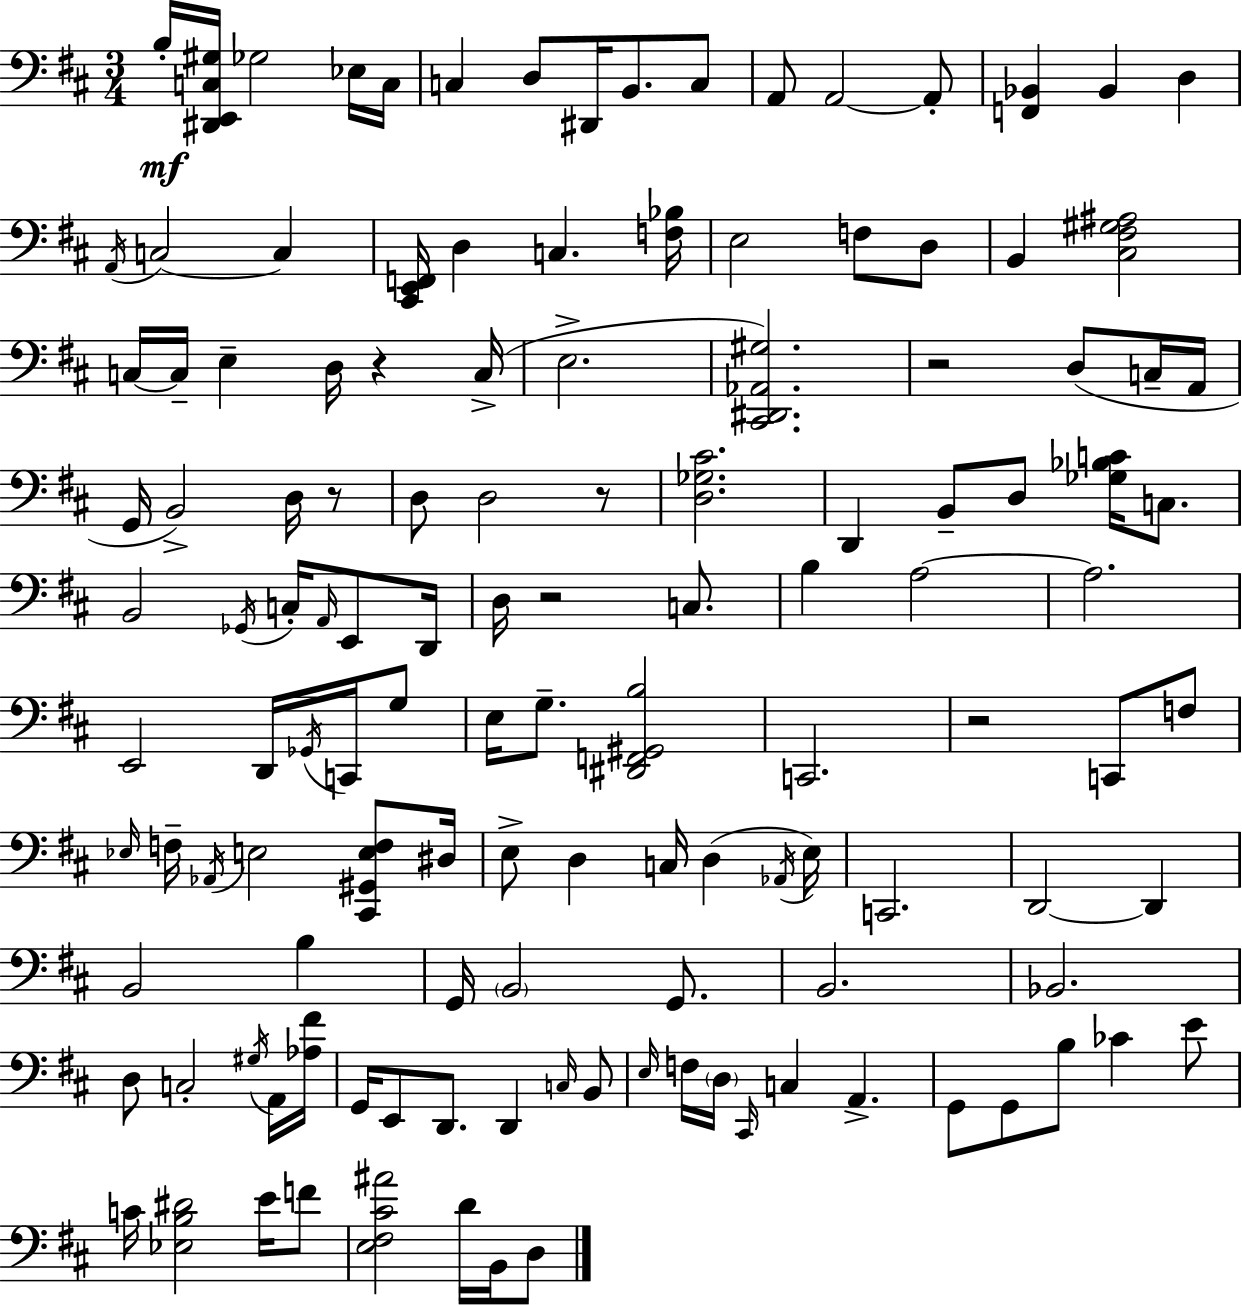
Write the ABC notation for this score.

X:1
T:
M:3/4
L:1/8
K:D clef=bass
!mf!.B,/2 [^D,,E,,=C,^G,]/2 _G,4 _E,/2 =C,/2 | =C,2 D, ^D,,/2 B,,3/2 =C, | A,, A,,4- .A,, | [=F,,_B,,]2 _B,,2 D,2 |
{/A,,/2} =C,4- =C,2 | [C,,E,,=F,,]/2 D,2 =C,3 [=F,_B,]/2 | E,4 =F, D, | B,,2 [C,F,^G,^A,]4 |
=C,/2- !tenuto!=C,/2 !tenuto!E,2 D,/2 z2 (!accent!=C,/2 | !accent!E,6 | [C,,^D,,_A,,^G,]6) | z4 (D, !tenuto!=C,/2 A,,/2 |
G,,/2 !accent!B,,4) D,/2 z | D, D,4 z | [D,_G,C]6 | D,,2 !tenuto!B,, D, [_G,_B,=C]/2 =C,3/2 |
B,,4 {/_G,,/2} .=C,/2 {A,,/2} E,, D,,/2 | D,/2 z4 =C,3/2 | B,2 A,4- | A,6 |
E,,4 D,,/2 {/_G,,/2} =C,,/2 =G, | E,/2 !tenuto!G,3/2 [^D,,=F,,^G,,B,]4 | =C,,6 | z4 =C,, =F, |
{_E,/2} !tenuto!=F,/2 {/_A,,/2} =E,4 [C,,^G,,=E,=F,] ^D,/2 | !accent!E, D,2 =C,/2 (D,2 {/_A,,/2} E,/2) | =C,,6 | D,,4- D,,2 |
B,,4 B,2 | G,,/2 B,,4 G,,3/2 | B,,6 | _B,,6 |
D, .=C,4 {/^G,/2} A,,/2 [_A,F]/2 | G,,/2 E,, D,,3/2 D,,2 {=C,/2} B,, | {E,/2} =F,/2 D,/2 {C,,/2} =C,2 !accent!A,,3 | G,, G,, B, _C2 E |
=C/2 [_E,B,^D]4 =E/2 =F | [E,F,C^A]4 D/2 B,,/2 D, |]